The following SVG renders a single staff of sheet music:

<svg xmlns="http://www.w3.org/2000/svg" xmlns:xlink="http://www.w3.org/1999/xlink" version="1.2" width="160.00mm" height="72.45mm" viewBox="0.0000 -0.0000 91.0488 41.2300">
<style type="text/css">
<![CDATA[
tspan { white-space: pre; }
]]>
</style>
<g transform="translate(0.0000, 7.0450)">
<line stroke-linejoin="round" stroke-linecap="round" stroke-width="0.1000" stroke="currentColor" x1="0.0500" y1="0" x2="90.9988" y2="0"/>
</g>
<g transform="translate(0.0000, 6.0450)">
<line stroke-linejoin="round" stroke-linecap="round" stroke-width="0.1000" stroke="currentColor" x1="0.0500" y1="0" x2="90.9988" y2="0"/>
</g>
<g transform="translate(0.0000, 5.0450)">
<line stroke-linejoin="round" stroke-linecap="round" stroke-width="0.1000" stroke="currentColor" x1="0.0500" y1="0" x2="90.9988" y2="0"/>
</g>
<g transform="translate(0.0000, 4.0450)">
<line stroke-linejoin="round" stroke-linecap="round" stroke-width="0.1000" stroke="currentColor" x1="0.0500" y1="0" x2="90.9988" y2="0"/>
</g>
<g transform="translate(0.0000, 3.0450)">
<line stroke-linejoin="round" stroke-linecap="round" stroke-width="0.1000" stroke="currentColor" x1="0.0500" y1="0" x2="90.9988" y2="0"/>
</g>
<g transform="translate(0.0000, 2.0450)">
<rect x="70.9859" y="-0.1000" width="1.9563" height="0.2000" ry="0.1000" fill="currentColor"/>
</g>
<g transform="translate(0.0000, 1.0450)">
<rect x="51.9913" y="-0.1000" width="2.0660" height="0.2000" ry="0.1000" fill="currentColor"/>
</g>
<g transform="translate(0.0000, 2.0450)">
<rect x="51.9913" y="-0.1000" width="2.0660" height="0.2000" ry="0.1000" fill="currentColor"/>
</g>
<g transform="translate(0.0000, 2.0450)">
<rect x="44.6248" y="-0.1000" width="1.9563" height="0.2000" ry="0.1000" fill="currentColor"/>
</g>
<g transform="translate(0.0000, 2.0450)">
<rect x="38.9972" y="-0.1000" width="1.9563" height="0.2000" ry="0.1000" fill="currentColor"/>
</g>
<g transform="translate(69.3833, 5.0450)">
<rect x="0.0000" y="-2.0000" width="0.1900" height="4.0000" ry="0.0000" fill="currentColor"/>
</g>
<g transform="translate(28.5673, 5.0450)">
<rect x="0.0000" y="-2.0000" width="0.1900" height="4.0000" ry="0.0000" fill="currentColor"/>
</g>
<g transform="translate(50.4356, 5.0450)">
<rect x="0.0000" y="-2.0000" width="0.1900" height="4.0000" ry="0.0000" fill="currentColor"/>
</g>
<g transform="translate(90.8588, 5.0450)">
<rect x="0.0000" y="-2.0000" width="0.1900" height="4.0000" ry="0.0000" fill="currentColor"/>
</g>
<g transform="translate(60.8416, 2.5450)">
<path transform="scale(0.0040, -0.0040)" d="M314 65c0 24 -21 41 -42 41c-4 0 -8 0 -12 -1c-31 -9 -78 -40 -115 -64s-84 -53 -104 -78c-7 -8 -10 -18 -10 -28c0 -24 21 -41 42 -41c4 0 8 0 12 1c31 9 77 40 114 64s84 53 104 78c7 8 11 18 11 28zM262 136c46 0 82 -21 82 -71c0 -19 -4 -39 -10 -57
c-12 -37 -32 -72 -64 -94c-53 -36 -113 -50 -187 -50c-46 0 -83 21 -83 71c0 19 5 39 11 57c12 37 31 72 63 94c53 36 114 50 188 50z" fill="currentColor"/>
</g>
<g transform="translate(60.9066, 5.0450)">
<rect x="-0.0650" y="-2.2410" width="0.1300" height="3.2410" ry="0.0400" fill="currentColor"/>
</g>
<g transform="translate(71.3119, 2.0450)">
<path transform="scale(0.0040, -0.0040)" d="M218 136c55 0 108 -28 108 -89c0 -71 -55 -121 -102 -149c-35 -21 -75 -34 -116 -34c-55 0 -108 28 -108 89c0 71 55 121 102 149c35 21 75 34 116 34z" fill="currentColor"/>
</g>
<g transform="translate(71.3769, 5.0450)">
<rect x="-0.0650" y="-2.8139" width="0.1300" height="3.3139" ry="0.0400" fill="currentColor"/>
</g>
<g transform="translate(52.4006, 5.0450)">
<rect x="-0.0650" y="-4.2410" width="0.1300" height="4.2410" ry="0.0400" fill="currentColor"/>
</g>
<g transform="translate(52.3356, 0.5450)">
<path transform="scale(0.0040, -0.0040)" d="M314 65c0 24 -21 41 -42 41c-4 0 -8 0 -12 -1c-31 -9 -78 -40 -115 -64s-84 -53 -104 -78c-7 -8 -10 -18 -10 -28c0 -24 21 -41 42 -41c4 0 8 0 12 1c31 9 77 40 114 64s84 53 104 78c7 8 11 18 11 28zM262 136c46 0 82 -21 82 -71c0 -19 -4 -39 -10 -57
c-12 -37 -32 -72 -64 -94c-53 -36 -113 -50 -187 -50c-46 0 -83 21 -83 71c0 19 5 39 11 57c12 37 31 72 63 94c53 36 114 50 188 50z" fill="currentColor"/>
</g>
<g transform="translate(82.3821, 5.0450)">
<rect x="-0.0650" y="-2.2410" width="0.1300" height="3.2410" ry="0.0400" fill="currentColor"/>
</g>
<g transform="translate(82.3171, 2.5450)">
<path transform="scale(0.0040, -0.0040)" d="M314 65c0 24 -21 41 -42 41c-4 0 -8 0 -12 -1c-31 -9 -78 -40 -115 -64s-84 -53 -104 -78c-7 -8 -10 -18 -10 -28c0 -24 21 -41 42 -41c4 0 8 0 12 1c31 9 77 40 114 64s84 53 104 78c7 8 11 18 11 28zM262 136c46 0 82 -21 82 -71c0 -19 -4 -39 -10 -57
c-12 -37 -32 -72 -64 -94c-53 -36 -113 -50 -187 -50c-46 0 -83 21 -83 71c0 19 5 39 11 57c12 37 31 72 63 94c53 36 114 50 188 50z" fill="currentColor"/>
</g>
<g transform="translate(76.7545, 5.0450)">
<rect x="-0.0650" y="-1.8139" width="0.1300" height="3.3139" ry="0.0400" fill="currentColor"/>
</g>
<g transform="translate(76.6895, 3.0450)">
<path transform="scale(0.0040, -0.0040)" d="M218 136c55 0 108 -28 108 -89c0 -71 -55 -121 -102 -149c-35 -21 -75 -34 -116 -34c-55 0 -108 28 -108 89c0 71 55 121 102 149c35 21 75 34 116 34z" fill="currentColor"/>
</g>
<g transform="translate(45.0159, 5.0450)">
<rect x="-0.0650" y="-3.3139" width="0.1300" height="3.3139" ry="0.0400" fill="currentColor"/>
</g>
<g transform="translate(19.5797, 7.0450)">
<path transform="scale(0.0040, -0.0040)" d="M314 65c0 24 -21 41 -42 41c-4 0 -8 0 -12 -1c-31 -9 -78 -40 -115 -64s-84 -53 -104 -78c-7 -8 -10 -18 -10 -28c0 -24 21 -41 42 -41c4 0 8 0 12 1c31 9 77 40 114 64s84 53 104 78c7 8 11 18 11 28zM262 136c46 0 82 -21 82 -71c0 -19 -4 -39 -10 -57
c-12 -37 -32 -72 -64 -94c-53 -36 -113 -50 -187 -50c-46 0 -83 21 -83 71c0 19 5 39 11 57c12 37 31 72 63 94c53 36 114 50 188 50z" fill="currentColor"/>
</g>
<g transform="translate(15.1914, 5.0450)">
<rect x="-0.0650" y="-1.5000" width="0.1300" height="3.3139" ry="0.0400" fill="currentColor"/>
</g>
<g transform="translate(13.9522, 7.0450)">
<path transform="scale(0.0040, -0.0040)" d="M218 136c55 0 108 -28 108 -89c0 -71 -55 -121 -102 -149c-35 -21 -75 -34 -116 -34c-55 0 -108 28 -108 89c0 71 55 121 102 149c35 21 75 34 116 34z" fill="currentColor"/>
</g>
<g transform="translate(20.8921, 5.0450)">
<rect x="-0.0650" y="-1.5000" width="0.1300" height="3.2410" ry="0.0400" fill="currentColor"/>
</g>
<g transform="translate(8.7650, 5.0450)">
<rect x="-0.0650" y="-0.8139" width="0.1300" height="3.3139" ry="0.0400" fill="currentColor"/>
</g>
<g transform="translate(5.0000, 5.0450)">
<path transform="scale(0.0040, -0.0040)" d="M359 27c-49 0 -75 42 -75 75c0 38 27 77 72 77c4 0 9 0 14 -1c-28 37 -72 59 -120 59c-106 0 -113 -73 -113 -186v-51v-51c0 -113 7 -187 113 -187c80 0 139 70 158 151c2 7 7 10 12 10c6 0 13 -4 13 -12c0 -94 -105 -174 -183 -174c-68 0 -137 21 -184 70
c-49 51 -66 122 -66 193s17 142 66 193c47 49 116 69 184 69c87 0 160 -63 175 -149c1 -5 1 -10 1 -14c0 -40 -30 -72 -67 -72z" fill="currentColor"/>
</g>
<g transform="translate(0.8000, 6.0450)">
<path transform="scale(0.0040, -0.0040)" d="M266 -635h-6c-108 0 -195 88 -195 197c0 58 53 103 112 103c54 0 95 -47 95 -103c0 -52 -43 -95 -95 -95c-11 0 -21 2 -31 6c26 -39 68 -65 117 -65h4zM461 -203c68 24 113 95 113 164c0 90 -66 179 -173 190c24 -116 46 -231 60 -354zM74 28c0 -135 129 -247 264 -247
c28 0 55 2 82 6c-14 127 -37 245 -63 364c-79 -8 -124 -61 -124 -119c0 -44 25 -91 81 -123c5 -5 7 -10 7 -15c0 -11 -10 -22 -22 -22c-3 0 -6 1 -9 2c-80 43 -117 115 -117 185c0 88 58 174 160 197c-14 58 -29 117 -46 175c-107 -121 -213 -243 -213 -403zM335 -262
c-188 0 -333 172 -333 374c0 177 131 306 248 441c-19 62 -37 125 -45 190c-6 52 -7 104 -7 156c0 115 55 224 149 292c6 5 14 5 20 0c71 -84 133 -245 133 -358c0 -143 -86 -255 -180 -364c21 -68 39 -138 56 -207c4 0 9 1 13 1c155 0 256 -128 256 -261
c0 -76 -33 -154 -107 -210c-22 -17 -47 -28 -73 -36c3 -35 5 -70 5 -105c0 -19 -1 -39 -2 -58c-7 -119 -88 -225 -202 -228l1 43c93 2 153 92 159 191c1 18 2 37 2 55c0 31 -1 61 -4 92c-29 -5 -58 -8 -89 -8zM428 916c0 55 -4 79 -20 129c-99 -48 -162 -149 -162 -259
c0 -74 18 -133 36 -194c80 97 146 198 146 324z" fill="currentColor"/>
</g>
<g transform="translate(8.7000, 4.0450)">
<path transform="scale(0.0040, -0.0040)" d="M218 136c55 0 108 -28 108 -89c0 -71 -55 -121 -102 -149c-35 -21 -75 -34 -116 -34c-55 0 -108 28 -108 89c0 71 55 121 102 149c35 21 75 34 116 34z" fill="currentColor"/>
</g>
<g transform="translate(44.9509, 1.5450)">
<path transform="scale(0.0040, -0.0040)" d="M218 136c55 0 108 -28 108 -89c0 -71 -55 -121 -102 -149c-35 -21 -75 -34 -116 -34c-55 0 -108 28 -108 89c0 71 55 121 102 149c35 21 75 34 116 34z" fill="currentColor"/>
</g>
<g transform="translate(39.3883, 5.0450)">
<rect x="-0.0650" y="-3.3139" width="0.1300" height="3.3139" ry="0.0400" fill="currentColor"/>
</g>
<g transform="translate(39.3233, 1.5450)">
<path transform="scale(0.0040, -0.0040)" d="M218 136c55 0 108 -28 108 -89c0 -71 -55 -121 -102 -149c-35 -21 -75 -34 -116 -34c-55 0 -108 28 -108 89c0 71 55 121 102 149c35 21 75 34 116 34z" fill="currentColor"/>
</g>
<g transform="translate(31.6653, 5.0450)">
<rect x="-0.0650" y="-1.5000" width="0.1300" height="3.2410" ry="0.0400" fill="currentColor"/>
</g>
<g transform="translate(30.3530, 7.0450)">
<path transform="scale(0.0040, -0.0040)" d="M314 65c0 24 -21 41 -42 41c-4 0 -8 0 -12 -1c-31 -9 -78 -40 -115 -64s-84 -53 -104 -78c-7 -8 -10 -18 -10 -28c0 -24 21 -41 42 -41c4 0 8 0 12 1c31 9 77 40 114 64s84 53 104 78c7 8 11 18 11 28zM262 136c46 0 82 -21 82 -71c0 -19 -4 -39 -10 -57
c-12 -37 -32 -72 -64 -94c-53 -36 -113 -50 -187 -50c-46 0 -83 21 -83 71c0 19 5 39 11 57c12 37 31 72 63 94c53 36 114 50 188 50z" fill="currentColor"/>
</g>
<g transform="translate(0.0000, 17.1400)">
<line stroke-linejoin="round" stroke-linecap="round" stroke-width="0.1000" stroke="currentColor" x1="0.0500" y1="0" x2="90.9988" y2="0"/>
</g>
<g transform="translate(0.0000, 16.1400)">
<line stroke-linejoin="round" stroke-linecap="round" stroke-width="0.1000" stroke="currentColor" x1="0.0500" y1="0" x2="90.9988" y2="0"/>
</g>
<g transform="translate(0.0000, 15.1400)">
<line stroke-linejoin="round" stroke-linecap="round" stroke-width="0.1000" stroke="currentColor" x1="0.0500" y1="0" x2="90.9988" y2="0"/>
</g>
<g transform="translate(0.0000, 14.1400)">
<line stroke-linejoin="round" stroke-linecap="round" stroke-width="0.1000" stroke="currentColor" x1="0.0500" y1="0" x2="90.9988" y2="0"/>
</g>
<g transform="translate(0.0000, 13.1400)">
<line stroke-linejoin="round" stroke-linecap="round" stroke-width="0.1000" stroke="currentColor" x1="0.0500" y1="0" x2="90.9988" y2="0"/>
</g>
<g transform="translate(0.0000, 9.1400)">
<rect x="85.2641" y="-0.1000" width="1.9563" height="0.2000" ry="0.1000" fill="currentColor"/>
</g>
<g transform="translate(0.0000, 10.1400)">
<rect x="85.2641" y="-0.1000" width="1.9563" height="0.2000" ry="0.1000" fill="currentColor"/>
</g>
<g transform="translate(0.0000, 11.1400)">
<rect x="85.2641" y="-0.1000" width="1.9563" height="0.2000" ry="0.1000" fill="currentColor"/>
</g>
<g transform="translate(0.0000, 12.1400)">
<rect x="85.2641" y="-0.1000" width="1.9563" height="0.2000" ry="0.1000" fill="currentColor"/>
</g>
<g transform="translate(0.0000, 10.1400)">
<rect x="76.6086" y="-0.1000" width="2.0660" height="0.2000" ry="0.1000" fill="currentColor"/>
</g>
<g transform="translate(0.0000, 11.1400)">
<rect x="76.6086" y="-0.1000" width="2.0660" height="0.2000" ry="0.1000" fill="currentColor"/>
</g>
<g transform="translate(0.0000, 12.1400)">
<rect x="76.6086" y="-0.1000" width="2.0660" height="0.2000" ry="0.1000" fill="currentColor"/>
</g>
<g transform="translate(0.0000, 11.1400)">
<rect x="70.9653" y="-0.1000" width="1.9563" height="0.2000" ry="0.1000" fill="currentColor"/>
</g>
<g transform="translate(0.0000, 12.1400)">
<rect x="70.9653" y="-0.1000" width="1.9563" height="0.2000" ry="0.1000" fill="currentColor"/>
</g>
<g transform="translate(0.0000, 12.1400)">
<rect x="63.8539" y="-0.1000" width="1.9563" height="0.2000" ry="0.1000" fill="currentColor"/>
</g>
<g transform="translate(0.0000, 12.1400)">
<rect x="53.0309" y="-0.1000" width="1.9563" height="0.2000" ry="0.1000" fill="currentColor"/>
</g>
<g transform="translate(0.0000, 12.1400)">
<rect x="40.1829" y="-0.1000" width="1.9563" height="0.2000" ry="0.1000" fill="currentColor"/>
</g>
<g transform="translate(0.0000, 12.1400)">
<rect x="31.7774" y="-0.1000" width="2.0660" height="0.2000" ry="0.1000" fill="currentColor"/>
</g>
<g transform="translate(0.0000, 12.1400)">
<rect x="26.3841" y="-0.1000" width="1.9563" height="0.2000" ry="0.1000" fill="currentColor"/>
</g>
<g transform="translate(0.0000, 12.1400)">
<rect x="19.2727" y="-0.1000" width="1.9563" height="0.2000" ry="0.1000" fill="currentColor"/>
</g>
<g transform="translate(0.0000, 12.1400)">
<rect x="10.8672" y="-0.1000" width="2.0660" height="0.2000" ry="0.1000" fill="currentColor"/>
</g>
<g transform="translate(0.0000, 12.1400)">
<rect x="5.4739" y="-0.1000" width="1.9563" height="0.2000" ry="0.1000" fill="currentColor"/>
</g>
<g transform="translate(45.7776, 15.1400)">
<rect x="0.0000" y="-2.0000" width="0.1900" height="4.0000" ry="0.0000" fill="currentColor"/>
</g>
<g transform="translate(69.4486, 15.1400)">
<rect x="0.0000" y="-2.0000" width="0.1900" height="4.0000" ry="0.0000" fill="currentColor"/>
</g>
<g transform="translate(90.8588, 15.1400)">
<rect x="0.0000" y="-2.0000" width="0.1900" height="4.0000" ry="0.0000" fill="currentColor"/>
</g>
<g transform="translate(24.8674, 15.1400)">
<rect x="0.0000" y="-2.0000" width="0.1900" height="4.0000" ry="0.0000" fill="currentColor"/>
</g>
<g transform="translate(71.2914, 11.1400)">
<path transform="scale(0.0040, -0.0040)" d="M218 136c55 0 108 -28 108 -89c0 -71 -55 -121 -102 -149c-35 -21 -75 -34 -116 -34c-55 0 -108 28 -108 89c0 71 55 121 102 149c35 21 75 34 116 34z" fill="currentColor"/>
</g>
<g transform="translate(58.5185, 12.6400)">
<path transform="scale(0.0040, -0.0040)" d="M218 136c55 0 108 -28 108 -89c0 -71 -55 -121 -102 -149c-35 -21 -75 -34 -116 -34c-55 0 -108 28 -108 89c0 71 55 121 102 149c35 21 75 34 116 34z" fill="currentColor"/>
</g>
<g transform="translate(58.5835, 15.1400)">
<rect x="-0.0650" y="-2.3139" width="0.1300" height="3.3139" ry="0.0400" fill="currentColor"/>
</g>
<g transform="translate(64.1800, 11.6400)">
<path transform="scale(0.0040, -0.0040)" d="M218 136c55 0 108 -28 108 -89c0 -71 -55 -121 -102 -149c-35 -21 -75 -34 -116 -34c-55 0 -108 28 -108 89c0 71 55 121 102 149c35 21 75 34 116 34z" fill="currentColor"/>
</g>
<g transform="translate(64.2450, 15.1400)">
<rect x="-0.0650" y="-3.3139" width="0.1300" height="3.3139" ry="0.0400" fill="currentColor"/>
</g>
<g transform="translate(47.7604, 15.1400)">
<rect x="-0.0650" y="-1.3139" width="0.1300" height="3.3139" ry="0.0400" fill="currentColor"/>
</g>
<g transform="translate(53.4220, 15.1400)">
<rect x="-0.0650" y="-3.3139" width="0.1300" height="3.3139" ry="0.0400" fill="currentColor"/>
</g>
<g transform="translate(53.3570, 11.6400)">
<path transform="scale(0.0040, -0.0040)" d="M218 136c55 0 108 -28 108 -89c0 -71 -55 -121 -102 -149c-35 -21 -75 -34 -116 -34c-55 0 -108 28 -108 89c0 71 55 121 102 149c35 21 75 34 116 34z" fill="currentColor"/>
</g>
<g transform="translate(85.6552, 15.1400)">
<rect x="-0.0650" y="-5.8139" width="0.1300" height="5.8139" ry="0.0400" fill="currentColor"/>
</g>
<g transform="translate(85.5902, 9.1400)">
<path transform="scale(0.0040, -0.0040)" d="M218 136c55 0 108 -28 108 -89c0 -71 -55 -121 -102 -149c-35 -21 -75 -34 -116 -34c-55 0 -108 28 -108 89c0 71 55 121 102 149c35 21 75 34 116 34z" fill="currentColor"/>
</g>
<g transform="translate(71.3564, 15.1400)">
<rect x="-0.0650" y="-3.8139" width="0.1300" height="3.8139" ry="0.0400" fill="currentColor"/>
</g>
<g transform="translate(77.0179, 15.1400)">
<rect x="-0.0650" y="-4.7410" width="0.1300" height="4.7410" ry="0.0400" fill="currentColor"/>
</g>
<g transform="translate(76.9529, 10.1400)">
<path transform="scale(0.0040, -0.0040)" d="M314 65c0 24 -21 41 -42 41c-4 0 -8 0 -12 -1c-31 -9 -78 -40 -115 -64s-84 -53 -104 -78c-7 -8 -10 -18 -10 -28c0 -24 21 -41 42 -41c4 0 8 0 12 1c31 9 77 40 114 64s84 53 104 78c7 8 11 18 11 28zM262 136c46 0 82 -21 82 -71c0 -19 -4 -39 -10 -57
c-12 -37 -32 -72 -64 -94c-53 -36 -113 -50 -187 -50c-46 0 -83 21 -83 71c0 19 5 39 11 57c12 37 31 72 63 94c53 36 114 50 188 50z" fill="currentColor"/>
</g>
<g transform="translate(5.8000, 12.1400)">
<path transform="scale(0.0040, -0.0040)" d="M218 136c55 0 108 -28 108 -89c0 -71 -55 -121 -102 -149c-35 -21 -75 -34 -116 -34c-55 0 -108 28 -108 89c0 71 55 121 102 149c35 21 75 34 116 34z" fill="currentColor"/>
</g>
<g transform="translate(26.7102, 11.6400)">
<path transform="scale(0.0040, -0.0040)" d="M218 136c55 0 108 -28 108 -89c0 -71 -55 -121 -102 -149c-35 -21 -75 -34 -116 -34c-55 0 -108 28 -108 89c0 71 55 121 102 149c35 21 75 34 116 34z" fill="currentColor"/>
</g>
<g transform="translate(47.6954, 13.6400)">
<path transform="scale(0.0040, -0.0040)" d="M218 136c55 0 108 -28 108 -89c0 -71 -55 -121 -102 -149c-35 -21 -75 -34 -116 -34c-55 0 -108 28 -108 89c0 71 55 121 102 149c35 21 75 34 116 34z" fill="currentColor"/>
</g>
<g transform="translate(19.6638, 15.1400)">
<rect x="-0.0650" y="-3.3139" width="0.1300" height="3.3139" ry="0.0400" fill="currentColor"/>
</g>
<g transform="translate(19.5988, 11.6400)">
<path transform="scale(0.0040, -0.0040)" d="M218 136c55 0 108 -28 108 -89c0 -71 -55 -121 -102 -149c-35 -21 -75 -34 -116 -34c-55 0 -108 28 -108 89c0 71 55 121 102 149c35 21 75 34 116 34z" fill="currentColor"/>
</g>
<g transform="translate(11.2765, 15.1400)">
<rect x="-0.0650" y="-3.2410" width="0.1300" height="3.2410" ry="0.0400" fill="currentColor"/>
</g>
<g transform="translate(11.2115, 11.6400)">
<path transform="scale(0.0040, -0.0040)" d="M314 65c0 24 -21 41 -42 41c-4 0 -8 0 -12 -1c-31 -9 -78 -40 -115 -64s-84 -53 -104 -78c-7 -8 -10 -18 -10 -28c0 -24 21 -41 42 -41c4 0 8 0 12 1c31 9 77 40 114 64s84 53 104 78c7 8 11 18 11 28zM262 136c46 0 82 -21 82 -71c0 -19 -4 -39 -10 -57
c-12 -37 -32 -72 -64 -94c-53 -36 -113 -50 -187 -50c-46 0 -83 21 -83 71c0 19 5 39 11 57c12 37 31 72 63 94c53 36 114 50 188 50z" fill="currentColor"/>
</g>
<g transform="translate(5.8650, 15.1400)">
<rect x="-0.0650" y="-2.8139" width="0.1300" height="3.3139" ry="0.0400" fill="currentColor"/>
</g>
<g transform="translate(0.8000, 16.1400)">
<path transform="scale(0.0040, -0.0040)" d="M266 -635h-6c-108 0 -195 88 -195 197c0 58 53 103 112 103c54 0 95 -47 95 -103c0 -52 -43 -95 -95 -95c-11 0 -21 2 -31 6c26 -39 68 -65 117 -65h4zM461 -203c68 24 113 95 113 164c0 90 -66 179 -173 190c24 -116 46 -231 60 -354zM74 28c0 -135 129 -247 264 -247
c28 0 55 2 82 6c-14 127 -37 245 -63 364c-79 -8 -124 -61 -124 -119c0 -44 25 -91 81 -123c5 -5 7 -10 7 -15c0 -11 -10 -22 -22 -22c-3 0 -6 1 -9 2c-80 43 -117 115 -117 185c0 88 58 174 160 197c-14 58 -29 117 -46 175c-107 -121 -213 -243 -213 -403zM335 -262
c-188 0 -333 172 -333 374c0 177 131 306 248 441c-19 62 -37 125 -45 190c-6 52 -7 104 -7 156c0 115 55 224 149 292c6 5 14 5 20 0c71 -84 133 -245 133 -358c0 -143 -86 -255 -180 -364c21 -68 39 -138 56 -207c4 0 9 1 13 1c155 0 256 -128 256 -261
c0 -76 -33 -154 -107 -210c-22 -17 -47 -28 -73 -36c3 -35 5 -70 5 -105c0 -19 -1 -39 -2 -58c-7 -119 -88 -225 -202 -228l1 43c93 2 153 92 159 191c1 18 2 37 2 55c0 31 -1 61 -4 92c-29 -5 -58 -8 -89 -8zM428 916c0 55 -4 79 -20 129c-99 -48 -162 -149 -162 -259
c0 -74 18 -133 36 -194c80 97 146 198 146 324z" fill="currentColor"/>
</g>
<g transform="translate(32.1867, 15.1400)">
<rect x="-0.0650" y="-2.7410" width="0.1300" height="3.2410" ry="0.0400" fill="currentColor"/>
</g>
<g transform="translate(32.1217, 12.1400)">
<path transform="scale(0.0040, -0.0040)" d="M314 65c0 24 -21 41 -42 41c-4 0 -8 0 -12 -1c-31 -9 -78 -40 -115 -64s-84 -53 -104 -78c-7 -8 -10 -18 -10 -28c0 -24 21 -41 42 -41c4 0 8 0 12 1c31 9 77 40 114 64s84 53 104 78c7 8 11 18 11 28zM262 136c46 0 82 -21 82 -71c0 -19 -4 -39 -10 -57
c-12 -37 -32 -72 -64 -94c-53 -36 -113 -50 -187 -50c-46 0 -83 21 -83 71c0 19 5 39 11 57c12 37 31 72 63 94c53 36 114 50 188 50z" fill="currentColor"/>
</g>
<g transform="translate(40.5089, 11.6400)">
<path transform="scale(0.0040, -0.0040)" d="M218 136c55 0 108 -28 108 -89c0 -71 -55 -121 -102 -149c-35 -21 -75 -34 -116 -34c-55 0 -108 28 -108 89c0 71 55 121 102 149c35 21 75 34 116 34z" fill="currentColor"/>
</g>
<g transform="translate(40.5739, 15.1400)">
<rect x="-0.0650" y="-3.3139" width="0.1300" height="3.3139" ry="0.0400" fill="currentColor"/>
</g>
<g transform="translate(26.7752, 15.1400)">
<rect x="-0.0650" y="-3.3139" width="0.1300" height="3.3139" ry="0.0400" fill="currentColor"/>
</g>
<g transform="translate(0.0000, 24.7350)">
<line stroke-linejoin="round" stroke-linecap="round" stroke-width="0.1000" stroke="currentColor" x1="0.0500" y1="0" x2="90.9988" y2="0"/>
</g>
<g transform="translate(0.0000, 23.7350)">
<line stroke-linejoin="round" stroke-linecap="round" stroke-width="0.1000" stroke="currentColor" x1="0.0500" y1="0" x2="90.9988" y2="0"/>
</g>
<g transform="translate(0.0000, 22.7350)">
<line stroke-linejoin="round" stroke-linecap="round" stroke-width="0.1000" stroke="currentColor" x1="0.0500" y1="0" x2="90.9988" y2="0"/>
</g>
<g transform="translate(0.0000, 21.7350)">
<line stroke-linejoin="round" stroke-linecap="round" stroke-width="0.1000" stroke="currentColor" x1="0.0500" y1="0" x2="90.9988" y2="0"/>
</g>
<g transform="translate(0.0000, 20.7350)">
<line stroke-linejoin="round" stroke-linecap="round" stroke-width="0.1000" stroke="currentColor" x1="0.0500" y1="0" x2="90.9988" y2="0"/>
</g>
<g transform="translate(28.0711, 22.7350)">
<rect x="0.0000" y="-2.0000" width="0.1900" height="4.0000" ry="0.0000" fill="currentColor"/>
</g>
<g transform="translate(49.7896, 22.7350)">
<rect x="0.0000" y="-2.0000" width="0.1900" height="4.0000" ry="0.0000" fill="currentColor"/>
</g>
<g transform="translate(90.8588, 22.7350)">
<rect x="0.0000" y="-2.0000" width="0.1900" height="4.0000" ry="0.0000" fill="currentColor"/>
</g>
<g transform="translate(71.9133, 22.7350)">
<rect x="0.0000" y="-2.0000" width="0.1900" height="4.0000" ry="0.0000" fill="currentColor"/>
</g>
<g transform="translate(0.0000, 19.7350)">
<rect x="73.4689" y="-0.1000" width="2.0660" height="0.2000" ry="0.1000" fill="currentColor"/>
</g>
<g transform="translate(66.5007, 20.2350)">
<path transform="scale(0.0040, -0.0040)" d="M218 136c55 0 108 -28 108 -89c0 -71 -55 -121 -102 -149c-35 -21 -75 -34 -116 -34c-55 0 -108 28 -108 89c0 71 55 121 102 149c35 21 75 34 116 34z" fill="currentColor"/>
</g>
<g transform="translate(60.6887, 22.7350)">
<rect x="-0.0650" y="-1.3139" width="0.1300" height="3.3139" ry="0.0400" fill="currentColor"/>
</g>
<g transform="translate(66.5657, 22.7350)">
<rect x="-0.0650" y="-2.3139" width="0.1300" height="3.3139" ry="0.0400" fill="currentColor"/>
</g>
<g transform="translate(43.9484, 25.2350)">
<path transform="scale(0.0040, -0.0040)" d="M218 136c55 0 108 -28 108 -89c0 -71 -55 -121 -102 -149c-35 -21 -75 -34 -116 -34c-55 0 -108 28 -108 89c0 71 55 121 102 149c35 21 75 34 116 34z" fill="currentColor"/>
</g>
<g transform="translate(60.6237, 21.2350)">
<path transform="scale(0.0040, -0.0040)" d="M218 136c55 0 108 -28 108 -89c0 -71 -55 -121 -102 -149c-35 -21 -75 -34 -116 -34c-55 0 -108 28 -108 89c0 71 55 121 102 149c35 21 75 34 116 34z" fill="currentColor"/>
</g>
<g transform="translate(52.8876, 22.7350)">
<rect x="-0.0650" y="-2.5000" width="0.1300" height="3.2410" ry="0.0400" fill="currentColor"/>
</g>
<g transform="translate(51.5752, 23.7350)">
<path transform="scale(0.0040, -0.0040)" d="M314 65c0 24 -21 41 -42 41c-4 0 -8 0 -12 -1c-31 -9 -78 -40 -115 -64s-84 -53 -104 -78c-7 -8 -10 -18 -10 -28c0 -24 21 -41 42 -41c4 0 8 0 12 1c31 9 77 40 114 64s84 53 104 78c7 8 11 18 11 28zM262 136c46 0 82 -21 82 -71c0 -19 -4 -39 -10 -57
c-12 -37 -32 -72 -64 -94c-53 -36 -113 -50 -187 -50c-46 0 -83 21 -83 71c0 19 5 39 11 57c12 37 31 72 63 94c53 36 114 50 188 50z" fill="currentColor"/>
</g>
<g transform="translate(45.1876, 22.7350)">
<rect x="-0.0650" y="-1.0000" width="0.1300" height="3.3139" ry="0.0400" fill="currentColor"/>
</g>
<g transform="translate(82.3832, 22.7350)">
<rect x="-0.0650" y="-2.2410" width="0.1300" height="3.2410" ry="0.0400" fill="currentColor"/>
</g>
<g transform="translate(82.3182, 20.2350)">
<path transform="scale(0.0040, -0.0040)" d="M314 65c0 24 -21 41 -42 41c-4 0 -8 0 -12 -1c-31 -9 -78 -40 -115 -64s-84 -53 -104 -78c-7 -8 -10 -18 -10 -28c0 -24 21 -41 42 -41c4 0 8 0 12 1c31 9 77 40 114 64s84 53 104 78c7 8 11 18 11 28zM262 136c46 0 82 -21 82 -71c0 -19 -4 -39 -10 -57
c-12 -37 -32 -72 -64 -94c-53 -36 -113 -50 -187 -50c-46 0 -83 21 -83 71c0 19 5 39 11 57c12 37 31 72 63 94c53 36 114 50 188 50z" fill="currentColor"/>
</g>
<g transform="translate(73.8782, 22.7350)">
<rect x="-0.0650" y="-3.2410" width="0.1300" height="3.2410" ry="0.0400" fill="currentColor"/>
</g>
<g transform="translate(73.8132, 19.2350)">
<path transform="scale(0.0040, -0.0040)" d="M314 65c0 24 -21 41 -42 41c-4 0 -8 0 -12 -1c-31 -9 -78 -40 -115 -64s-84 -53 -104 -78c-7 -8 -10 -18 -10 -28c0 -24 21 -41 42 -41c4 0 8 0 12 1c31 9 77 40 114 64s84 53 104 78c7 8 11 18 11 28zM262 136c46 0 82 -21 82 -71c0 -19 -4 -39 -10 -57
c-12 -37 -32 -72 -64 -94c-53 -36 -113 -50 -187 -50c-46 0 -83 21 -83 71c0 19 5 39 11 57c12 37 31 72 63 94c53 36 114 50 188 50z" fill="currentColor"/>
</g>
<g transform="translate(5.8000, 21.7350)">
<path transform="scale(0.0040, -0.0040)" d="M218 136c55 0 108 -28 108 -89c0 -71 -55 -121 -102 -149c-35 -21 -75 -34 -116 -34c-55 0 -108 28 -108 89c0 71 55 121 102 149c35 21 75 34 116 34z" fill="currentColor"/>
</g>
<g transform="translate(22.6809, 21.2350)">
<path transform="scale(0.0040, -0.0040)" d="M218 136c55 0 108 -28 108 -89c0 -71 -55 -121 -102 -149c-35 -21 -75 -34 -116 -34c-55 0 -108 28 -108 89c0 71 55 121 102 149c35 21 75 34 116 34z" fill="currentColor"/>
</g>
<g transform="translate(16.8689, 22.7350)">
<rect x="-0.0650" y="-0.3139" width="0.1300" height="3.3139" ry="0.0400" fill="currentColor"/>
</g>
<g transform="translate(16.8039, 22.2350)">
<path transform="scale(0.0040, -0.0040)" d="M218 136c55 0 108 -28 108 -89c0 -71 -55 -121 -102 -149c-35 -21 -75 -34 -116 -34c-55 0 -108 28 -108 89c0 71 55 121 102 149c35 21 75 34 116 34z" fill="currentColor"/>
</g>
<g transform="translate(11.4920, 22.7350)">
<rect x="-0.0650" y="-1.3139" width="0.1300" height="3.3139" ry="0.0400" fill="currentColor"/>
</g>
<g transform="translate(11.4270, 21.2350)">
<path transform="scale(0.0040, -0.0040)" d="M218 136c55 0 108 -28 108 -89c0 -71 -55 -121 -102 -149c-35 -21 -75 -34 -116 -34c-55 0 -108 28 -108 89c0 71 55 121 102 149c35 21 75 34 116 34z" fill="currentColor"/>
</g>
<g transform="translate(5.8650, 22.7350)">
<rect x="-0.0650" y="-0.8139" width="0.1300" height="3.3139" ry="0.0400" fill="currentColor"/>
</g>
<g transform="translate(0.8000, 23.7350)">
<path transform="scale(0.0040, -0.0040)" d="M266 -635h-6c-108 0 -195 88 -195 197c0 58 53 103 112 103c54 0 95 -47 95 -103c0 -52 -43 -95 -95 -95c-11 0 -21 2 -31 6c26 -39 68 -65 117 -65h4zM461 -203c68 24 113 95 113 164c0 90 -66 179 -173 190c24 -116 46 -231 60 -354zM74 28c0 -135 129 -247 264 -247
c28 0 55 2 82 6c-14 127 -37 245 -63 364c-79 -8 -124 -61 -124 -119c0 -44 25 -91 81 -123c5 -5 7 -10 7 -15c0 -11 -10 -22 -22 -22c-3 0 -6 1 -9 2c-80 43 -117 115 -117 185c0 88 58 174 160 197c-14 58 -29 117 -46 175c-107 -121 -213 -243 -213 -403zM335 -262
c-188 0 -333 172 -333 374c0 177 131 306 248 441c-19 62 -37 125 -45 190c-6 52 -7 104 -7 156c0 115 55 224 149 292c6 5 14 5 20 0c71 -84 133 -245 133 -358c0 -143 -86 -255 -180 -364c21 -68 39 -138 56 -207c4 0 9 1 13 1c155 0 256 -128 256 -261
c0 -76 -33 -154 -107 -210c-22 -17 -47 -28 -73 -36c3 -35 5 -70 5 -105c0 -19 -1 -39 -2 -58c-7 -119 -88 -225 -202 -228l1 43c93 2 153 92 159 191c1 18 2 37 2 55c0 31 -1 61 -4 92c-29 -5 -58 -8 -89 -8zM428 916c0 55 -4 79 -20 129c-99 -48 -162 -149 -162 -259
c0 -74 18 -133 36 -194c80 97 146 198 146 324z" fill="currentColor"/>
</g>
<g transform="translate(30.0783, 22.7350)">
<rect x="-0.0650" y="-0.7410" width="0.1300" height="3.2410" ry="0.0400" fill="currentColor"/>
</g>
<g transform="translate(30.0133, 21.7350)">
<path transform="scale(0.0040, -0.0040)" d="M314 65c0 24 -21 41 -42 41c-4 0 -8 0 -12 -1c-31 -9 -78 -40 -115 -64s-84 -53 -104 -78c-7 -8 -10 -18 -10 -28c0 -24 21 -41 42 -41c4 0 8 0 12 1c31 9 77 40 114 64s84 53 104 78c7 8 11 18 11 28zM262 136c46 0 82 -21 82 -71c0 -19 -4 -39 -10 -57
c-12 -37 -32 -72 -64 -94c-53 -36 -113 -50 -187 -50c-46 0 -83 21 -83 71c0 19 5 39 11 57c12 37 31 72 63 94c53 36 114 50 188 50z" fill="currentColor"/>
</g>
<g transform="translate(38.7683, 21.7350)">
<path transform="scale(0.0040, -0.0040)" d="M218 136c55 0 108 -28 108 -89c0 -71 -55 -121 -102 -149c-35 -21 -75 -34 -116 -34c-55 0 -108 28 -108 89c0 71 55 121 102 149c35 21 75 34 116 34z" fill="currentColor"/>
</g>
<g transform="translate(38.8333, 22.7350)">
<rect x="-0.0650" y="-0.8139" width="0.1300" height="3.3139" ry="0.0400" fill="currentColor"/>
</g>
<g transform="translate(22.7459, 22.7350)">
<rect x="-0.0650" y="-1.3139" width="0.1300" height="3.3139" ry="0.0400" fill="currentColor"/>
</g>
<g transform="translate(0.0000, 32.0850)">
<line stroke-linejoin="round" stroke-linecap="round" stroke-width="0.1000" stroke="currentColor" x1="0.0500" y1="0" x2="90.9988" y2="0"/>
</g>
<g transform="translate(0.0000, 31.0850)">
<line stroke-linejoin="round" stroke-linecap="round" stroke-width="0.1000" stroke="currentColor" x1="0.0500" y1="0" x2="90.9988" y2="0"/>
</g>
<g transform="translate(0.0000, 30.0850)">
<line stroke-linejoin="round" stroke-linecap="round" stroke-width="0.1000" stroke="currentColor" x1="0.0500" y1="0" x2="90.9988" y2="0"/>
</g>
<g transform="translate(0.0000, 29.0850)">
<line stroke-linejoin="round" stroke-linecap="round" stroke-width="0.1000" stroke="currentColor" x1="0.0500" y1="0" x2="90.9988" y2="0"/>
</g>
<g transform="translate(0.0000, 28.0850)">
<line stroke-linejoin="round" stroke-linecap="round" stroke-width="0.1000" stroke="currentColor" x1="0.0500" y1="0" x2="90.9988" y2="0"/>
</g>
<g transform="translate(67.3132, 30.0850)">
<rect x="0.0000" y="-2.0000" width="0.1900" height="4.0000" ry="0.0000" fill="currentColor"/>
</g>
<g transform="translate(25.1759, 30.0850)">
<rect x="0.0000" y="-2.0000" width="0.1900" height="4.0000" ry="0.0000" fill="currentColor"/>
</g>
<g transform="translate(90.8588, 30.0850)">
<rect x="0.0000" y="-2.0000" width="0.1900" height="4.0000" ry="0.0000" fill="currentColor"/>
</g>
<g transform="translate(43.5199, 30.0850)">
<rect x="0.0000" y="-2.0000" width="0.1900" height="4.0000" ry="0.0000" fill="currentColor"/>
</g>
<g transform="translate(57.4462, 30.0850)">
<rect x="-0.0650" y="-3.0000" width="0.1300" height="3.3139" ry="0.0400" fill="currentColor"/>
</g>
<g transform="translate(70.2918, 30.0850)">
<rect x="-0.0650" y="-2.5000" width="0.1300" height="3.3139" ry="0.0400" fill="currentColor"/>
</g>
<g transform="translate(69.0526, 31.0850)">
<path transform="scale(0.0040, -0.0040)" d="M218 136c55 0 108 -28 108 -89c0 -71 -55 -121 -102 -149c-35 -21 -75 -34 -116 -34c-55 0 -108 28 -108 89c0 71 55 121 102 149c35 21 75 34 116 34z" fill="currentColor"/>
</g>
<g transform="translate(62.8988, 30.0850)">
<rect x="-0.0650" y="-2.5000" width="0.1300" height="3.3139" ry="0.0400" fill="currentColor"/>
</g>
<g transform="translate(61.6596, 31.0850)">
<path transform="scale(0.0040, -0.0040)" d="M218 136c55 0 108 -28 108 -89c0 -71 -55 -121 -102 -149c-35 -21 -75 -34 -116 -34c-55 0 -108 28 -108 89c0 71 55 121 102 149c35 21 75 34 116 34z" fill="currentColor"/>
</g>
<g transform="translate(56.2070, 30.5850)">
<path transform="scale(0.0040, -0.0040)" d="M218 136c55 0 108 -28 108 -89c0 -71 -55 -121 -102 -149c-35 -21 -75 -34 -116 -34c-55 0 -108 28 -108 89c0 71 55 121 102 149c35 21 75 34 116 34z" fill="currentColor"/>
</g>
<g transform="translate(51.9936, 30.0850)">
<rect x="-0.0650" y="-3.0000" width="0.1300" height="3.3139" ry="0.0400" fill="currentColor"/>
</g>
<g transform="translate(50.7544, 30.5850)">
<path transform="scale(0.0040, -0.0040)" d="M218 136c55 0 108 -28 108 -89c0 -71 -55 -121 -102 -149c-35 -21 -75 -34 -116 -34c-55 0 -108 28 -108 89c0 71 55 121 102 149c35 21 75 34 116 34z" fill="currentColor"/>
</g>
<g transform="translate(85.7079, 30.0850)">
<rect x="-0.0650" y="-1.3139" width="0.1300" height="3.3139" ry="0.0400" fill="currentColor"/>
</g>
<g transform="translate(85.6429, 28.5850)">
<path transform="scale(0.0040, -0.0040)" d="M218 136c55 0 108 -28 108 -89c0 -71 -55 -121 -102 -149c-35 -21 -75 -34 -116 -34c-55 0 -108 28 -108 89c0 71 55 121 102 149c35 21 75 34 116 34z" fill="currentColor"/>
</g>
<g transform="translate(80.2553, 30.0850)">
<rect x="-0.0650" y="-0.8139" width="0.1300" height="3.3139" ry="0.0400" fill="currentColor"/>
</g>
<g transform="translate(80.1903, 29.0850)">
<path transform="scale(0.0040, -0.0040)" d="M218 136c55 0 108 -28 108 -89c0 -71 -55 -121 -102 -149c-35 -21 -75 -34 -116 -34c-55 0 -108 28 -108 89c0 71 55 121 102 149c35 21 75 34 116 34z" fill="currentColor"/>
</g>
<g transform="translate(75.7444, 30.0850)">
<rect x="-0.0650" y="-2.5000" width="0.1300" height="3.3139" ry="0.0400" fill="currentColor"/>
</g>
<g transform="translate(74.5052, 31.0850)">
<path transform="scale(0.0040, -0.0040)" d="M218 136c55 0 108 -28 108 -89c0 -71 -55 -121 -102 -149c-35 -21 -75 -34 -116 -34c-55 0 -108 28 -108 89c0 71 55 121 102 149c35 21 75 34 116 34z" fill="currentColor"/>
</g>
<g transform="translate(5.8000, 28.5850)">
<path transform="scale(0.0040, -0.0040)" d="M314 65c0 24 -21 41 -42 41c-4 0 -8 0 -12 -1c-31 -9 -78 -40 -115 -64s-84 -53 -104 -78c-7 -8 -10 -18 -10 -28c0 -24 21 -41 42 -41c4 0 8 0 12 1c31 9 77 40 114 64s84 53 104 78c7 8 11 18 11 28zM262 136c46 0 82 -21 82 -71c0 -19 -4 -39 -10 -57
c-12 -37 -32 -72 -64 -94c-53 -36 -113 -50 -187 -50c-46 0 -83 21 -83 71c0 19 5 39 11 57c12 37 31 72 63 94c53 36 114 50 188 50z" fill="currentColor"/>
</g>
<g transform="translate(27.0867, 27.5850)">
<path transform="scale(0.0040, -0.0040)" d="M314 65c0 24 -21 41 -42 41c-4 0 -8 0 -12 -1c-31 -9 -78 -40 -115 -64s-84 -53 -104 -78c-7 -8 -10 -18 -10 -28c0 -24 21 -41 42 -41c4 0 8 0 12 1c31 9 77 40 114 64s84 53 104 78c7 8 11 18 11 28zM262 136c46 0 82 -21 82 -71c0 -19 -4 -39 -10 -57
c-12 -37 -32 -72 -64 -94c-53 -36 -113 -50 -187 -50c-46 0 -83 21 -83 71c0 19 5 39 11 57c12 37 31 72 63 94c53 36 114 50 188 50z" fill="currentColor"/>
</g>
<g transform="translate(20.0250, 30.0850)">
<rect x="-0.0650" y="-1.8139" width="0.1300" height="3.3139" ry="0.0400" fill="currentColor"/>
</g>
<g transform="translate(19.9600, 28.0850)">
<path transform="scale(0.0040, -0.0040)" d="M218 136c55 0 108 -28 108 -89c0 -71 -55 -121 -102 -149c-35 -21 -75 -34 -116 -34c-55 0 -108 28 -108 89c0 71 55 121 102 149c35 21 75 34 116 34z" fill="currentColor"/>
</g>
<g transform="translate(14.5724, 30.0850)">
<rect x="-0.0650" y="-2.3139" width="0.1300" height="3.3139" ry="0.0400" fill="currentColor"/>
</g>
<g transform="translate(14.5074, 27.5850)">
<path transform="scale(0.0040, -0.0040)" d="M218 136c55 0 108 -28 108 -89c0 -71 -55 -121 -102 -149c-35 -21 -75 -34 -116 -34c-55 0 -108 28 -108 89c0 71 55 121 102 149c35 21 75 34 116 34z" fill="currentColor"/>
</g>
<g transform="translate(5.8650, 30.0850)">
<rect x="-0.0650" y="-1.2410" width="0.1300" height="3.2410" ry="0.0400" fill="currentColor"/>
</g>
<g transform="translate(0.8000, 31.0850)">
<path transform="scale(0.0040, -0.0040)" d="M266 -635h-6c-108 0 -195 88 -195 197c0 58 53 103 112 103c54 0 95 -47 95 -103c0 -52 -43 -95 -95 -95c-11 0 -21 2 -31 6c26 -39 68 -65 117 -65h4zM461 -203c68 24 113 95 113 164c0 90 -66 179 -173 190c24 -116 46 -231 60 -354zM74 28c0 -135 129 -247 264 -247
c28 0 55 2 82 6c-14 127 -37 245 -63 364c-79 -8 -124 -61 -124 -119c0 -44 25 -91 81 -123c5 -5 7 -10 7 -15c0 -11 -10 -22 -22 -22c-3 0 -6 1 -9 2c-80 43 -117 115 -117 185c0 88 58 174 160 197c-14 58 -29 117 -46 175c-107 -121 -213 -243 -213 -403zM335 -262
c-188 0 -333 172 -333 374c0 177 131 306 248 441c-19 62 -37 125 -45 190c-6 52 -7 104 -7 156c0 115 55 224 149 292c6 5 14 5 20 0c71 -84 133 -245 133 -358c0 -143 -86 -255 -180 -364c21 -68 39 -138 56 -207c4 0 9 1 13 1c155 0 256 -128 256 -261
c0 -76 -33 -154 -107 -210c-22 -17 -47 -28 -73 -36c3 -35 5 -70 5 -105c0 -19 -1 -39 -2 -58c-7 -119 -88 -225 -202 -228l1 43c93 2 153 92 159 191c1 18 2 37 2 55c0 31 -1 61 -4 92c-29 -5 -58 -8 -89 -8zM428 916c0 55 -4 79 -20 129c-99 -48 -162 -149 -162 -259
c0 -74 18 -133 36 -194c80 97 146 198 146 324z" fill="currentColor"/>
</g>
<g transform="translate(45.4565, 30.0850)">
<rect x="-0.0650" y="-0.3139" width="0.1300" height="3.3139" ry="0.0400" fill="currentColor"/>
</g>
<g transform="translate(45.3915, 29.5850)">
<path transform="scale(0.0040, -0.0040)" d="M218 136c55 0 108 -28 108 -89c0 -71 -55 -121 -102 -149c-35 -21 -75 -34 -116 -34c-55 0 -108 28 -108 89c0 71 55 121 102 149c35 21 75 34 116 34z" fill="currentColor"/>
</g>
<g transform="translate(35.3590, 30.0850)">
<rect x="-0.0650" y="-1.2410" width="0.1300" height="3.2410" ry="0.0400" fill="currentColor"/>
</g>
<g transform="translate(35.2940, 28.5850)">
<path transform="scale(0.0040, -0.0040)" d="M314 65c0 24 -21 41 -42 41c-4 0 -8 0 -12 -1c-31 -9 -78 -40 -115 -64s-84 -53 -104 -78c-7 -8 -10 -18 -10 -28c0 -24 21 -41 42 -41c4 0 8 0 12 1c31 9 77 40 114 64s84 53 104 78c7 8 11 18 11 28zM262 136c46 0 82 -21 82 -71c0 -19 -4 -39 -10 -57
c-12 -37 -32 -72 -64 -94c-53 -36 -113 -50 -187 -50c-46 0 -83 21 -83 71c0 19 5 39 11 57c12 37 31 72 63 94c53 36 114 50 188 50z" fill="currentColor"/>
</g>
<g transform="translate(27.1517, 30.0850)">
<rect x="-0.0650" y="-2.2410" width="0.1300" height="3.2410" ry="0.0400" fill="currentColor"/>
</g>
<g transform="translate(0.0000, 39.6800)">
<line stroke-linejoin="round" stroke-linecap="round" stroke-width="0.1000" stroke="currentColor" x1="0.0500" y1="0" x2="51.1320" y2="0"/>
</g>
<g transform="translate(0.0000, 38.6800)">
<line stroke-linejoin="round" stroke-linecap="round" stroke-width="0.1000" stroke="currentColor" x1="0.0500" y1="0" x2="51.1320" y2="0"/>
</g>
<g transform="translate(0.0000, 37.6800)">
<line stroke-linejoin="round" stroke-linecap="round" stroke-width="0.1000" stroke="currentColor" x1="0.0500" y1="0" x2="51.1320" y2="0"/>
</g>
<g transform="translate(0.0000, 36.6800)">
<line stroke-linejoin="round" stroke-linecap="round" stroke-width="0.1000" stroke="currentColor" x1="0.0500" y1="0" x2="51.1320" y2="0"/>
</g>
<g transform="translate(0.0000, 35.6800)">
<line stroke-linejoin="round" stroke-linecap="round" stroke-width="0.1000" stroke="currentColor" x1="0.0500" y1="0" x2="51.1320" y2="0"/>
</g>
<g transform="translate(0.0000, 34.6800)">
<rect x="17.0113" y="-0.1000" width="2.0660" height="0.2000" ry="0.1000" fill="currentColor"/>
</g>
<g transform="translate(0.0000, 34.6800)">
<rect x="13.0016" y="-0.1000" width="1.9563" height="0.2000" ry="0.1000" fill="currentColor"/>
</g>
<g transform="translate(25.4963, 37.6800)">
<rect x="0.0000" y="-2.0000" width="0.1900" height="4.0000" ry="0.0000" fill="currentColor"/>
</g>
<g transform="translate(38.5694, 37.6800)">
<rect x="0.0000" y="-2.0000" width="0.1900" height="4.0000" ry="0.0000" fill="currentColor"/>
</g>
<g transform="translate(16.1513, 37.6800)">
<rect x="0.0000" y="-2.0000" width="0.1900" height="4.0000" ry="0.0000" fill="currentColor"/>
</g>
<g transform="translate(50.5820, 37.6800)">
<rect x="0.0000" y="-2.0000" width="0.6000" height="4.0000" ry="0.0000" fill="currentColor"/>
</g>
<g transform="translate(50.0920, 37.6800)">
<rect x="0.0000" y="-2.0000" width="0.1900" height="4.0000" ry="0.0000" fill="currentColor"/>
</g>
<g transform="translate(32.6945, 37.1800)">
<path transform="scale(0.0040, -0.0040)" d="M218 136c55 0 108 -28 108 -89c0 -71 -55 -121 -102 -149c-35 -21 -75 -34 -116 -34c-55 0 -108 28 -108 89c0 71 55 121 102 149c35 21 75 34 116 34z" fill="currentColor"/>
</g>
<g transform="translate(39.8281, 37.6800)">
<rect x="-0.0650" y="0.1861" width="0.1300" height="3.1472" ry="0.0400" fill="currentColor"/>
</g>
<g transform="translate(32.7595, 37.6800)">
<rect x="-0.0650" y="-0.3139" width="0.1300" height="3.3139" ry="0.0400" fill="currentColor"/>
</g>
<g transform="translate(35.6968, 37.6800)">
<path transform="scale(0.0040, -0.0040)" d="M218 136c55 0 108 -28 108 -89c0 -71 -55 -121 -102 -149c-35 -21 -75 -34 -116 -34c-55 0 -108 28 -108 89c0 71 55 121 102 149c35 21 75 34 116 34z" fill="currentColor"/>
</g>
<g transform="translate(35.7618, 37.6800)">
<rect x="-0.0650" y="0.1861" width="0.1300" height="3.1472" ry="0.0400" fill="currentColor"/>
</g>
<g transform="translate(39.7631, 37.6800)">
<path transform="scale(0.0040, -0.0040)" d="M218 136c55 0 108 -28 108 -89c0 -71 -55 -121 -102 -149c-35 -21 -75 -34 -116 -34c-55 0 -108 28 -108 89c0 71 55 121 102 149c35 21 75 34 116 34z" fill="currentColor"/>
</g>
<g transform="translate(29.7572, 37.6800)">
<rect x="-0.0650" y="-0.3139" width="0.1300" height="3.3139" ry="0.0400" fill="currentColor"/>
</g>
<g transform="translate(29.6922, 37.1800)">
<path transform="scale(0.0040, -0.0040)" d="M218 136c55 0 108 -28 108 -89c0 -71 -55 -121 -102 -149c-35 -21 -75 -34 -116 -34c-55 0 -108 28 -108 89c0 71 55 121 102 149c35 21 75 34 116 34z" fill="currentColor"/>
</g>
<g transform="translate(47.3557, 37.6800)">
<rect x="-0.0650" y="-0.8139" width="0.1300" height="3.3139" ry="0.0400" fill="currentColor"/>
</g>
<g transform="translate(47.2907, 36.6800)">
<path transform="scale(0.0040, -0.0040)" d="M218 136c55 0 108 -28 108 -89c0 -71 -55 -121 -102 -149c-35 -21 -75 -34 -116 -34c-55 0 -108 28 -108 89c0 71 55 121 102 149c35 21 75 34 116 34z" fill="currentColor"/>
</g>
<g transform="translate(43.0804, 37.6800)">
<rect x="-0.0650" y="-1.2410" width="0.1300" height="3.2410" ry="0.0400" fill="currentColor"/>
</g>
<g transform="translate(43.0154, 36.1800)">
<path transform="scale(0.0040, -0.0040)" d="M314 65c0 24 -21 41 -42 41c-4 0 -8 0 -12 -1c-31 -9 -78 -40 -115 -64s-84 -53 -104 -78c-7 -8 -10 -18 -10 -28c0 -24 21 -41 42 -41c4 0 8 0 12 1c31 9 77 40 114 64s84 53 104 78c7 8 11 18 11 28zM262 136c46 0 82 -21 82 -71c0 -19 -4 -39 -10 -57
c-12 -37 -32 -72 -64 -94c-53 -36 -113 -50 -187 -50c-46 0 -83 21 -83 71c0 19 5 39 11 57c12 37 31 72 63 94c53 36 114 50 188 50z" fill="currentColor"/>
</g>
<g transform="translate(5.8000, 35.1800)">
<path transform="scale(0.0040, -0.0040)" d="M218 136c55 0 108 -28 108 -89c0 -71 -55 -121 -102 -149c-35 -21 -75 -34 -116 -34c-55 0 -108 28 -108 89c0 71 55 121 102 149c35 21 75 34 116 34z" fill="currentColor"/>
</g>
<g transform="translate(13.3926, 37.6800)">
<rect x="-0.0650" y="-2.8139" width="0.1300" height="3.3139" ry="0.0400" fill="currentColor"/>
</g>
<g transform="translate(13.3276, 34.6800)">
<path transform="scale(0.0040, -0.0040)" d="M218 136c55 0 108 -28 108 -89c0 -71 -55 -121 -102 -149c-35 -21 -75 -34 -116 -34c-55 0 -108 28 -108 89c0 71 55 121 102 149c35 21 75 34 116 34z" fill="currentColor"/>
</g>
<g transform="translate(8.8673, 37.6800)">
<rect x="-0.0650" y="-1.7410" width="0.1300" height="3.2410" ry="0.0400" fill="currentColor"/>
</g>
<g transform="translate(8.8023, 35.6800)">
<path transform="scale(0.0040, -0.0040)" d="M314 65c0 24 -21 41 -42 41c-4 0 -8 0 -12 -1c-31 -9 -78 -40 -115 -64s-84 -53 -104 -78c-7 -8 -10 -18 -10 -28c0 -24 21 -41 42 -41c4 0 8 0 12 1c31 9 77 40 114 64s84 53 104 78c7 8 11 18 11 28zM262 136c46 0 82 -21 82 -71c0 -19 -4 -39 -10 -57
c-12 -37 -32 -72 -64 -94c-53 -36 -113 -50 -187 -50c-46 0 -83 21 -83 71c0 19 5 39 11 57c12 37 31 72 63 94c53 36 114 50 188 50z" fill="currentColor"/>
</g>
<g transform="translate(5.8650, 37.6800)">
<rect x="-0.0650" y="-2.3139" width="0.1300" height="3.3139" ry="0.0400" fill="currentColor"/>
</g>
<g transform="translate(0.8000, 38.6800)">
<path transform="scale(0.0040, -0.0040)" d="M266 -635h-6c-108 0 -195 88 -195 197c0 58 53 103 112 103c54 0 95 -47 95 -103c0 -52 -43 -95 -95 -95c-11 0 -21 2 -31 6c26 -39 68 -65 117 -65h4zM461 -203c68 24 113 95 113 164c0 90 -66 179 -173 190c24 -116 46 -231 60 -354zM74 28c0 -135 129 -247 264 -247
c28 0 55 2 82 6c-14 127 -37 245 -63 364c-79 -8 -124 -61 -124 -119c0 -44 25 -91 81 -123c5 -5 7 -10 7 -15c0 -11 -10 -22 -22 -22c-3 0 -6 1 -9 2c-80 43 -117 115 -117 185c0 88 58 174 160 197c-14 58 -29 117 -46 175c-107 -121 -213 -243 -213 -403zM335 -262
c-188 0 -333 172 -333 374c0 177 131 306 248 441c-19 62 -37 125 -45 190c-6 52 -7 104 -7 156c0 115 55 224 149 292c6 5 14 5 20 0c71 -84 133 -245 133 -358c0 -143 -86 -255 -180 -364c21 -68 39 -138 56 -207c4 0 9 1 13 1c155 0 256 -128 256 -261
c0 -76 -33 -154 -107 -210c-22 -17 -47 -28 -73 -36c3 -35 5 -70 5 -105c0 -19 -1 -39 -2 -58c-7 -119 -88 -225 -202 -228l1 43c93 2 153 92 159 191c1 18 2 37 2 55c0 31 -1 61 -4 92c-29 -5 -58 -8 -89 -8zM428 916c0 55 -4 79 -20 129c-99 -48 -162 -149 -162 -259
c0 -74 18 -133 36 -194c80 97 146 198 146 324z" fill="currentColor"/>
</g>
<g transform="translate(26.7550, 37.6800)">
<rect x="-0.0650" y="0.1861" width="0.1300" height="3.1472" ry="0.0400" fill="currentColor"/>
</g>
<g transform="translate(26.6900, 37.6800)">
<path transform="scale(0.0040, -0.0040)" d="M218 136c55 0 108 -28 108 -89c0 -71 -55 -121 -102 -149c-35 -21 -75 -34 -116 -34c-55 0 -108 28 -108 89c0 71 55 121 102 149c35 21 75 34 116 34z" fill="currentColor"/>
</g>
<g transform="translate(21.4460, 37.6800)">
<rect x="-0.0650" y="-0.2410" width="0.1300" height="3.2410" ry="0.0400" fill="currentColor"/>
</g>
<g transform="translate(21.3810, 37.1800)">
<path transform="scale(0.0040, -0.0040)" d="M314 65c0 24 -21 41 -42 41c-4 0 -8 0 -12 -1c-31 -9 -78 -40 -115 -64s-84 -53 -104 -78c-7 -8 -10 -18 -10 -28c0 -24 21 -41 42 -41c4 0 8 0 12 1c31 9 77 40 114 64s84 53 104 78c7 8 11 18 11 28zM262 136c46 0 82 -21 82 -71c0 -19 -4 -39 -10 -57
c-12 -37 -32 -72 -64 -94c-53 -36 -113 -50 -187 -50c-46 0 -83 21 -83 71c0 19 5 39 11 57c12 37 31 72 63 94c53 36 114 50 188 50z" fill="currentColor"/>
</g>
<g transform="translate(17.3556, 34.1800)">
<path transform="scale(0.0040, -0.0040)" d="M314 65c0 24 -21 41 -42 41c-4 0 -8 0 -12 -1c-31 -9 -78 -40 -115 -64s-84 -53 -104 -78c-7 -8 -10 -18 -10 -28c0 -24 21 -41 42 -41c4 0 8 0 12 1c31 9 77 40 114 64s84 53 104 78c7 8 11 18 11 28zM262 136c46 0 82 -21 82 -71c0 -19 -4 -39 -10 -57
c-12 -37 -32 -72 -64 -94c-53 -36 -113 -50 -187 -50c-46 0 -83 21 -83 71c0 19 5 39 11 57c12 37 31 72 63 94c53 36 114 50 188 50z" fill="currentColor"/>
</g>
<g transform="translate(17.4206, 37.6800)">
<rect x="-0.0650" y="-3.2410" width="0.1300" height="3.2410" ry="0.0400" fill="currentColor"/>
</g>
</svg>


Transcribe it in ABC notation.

X:1
T:
M:C
L:1/8
K:C
d2 E2 E4 | E4 b2 b2 | d'4 g4 | a2 f2 g4 |
a2 b4 b2 | b2 a4 b2 | e2 b2 g2 b2 | c'2 e'4 g'2 |
d2 e2 c2 e2 | d4 d2 D2 | G4 e2 g2 | b4 g4 |
e4 g2 f2 | g4 e4 | c2 A2 A2 G2 | G2 G2 d2 e2 |
g2 f4 a2 | b4 c4 | B2 c2 c2 B2 | B2 e4 d2 |]